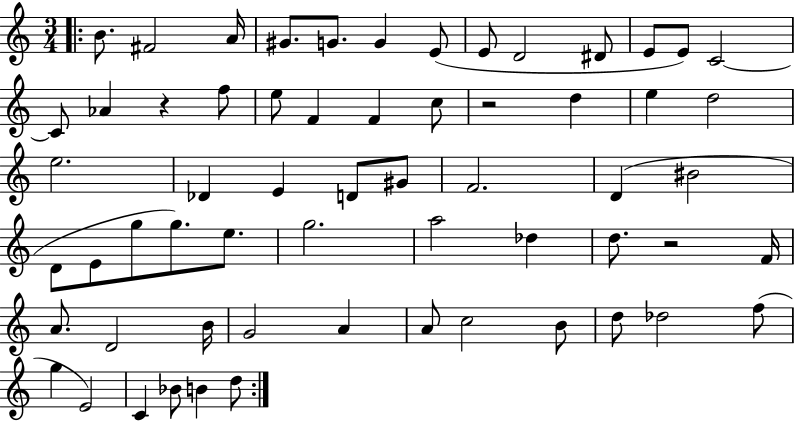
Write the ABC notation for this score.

X:1
T:
M:3/4
L:1/8
K:C
|: B3/2 ^F4 A/2 | ^G3/2 =G3/2 =G2 (E | E D4 ^D | E E) C4- |
C _A2 z2 f | e F2 F2 c | z4 d2 | e2 d4 |
e6 | _D2 E2 =D ^G | F6 | (D2 ^B4 |
D E g g3/2) e3/2 | g6 | a4 _d2 | d3/2 z4 F/2 |
A3/2 D4 B/2 | G4 A2 | A c4 B | d _d4 (f |
g2 E4) | C2 _B =B2 d :|